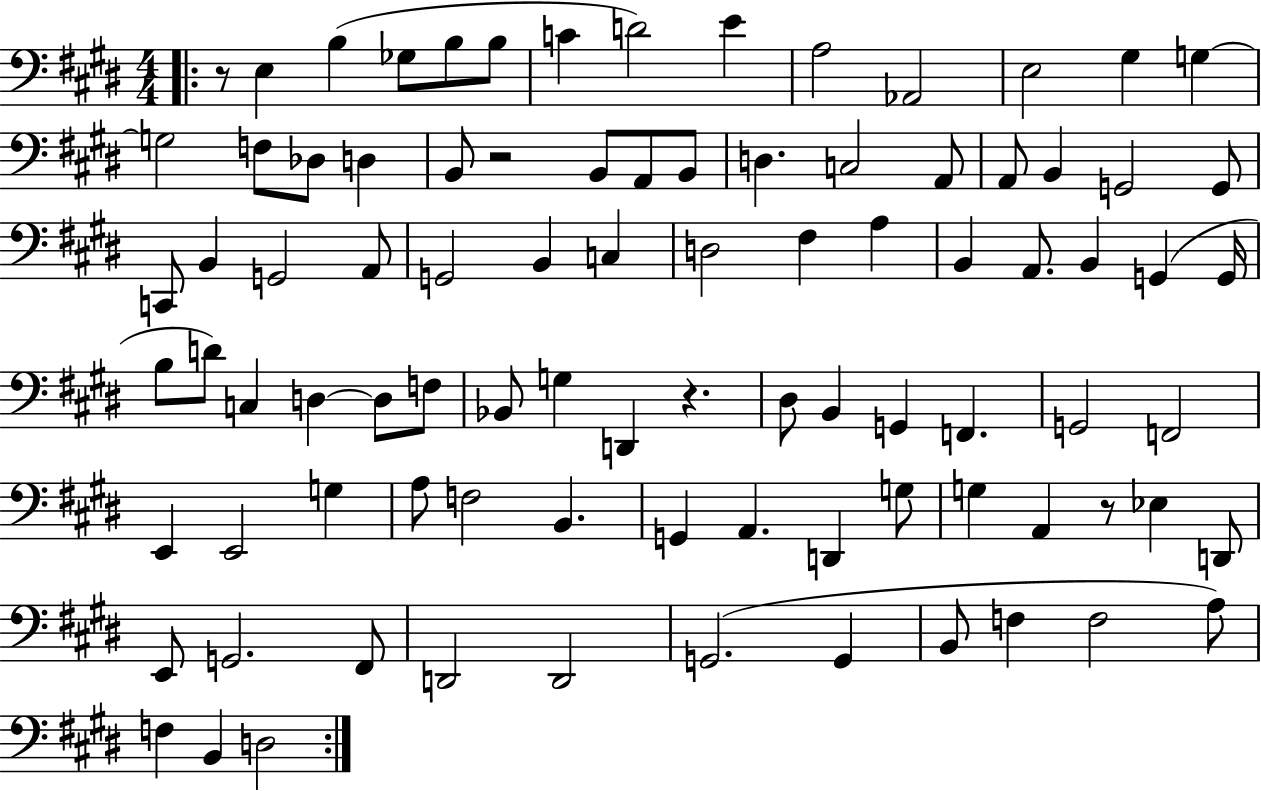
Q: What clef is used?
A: bass